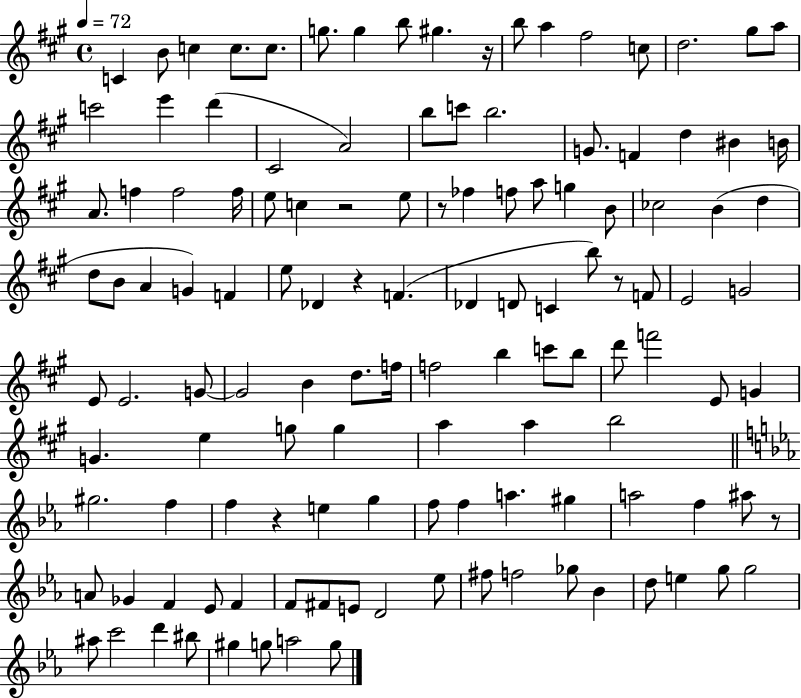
C4/q B4/e C5/q C5/e. C5/e. G5/e. G5/q B5/e G#5/q. R/s B5/e A5/q F#5/h C5/e D5/h. G#5/e A5/e C6/h E6/q D6/q C#4/h A4/h B5/e C6/e B5/h. G4/e. F4/q D5/q B#4/q B4/s A4/e. F5/q F5/h F5/s E5/e C5/q R/h E5/e R/e Fb5/q F5/e A5/e G5/q B4/e Cb5/h B4/q D5/q D5/e B4/e A4/q G4/q F4/q E5/e Db4/q R/q F4/q. Db4/q D4/e C4/q B5/e R/e F4/e E4/h G4/h E4/e E4/h. G4/e G4/h B4/q D5/e. F5/s F5/h B5/q C6/e B5/e D6/e F6/h E4/e G4/q G4/q. E5/q G5/e G5/q A5/q A5/q B5/h G#5/h. F5/q F5/q R/q E5/q G5/q F5/e F5/q A5/q. G#5/q A5/h F5/q A#5/e R/e A4/e Gb4/q F4/q Eb4/e F4/q F4/e F#4/e E4/e D4/h Eb5/e F#5/e F5/h Gb5/e Bb4/q D5/e E5/q G5/e G5/h A#5/e C6/h D6/q B#5/e G#5/q G5/e A5/h G5/e